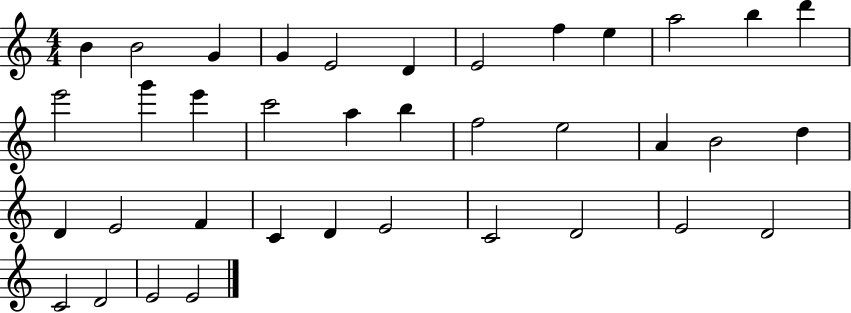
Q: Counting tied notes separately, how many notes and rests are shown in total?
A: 37